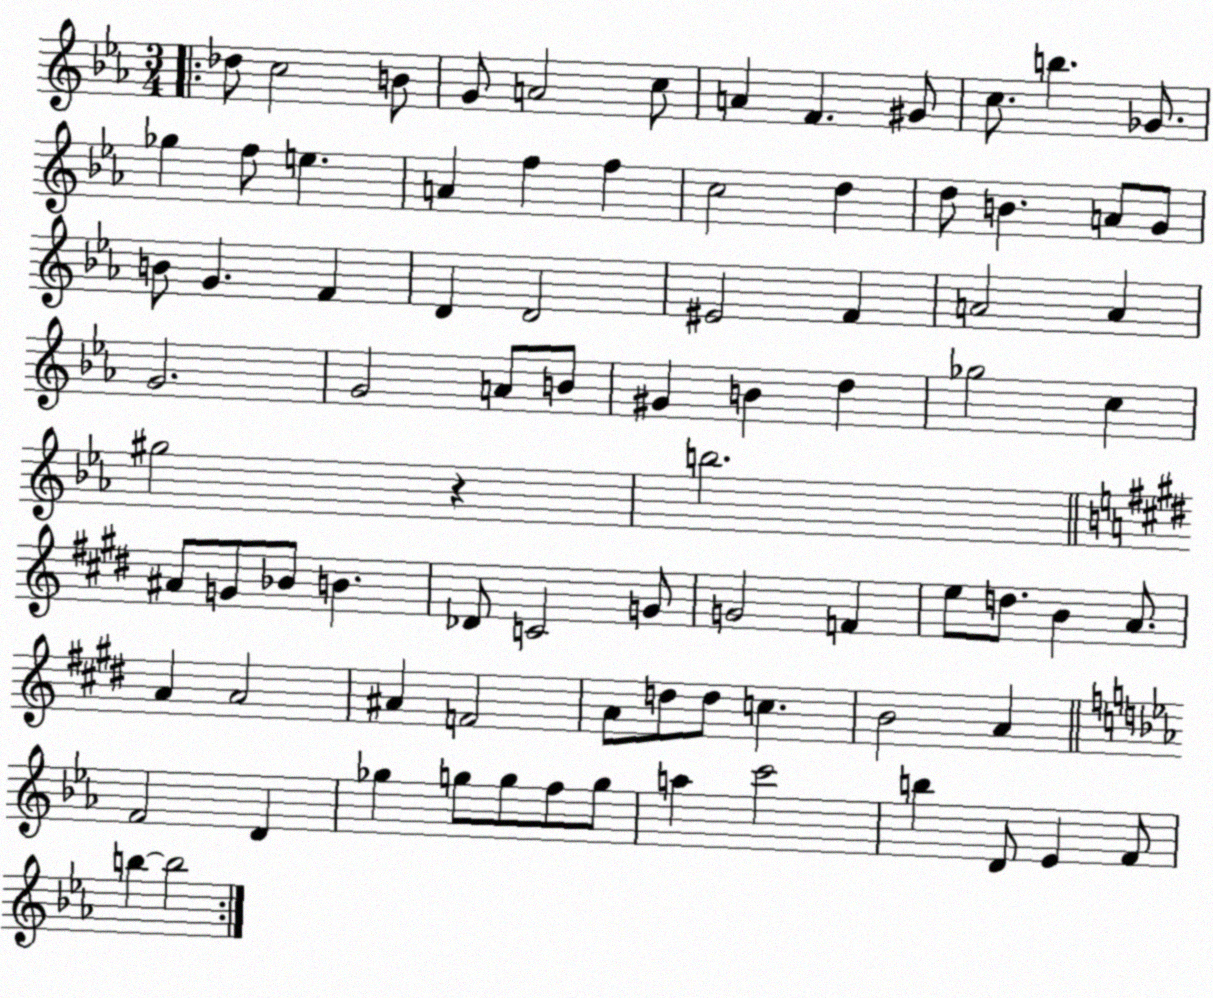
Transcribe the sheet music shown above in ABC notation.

X:1
T:
M:3/4
L:1/8
K:Eb
|: _d c4 =B | G =A4 c | =A2 F3 ^G | c3/2 =b3 _G3/2 |
_g2 f =e3 | =A2 f2 f2 | c4 d2 | d =B3 =A G |
=B G3 F2 | D2 D4 | ^E4 F2 | =A4 =A2 |
G6 | G4 =A =B | ^G2 =B2 d2 | _g4 c2 |
^g4 z2 | =b6 ||
K:E
^A =G _B =B3 | _D =C4 =G | =G4 =F2 | e =d3/2 B2 A3/2 |
A2 A4 | ^A2 =F4 | A =d =d =c3 | B4 A2 ||
K:Cm
F4 D2 | _g2 =g =g f =g | =a2 c'4 | =b2 D E2 F |
=b2- =b4 :|